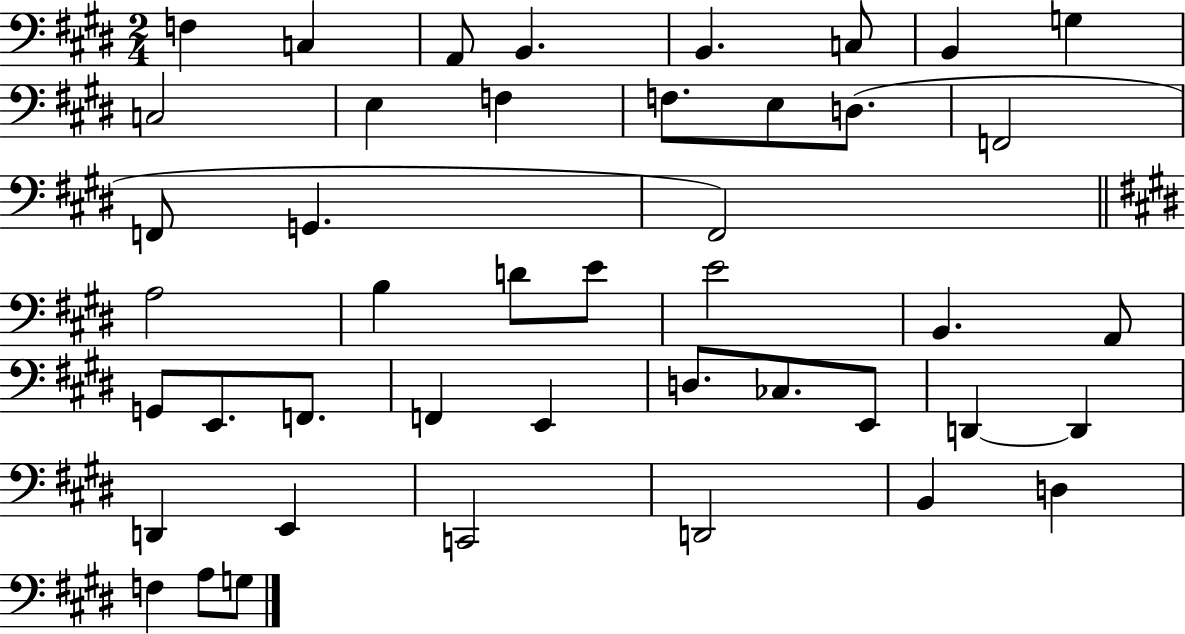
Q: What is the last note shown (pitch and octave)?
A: G3